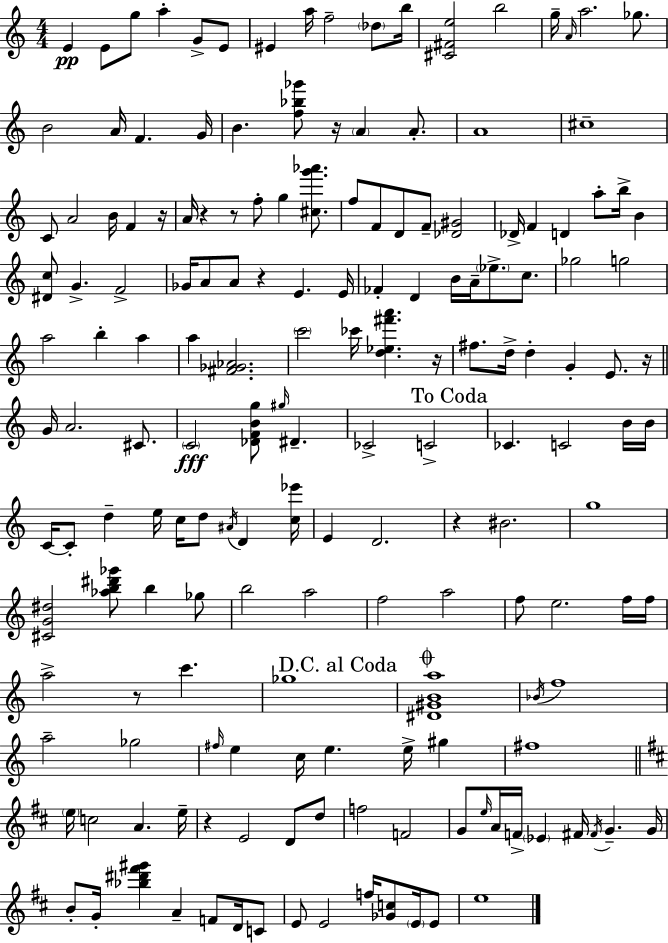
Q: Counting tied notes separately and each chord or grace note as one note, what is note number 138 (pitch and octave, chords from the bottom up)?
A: G4